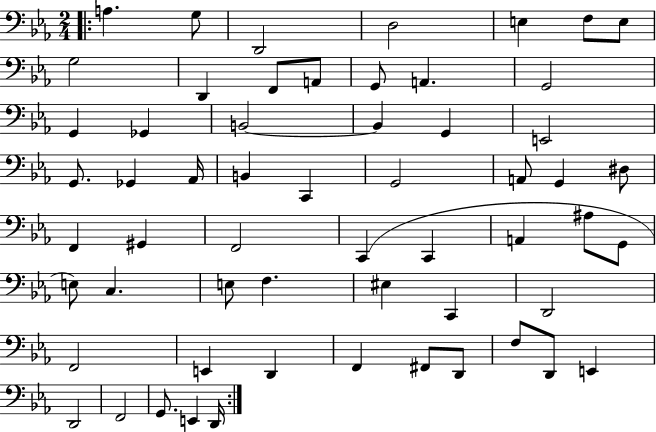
{
  \clef bass
  \numericTimeSignature
  \time 2/4
  \key ees \major
  \repeat volta 2 { \bar ".|:" a4. g8 | d,2 | d2 | e4 f8 e8 | \break g2 | d,4 f,8 a,8 | g,8 a,4. | g,2 | \break g,4 ges,4 | b,2~ | b,4 g,4 | e,2 | \break g,8. ges,4 aes,16 | b,4 c,4 | g,2 | a,8 g,4 dis8 | \break f,4 gis,4 | f,2 | c,4( c,4 | a,4 ais8 g,8 | \break e8) c4. | e8 f4. | eis4 c,4 | d,2 | \break f,2 | e,4 d,4 | f,4 fis,8 d,8 | f8 d,8 e,4 | \break d,2 | f,2 | g,8. e,4 d,16 | }
}